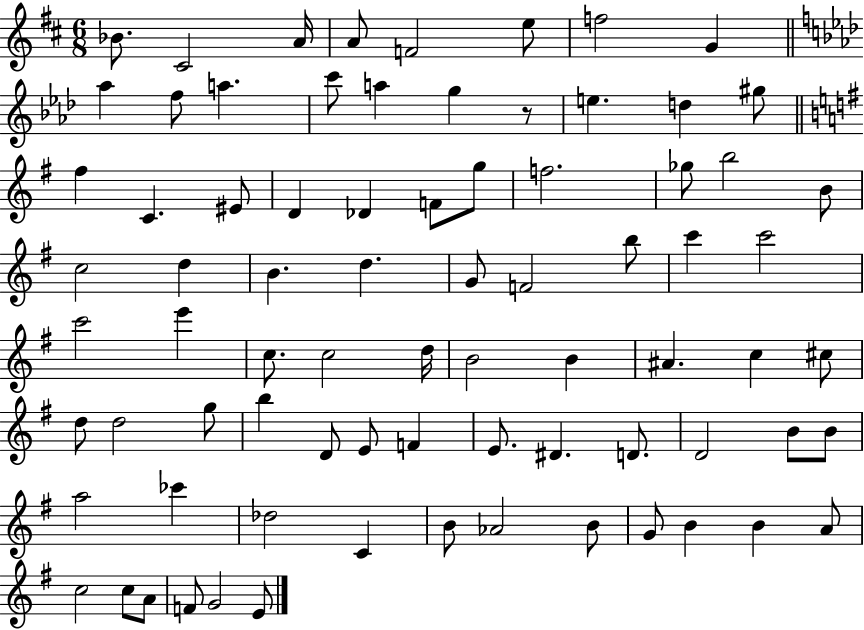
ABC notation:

X:1
T:
M:6/8
L:1/8
K:D
_B3/2 C4 A/2 | A =F4 e | =f4 G2 ||
K:Ab
a2 f =a3 | c' =a2 g2 z | =e3 =d2 ^g ||
K:Em
f2 C3 ^E | D2 _D2 =F g | =f6 | _g b4 B |
c4 d2 | B3 d3 | G =F4 b | c'2 c'4 |
c'4 e'2 | c3/2 c4 d/2 | B4 B2 | ^A3 c2 ^c |
d d4 g | b2 D E =F2 | E3/2 ^D3 =D3/2 | D4 B B |
a4 _c'2 | _d4 C2 | B _A4 B | G B2 B2 A |
c4 c A | =F G4 E |]